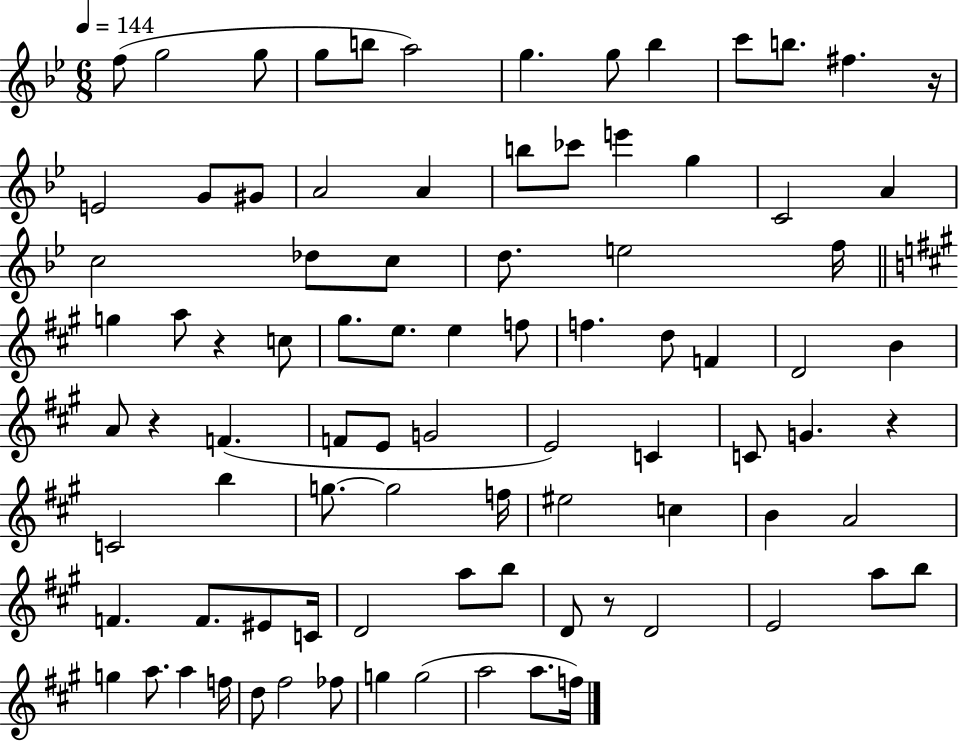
{
  \clef treble
  \numericTimeSignature
  \time 6/8
  \key bes \major
  \tempo 4 = 144
  f''8( g''2 g''8 | g''8 b''8 a''2) | g''4. g''8 bes''4 | c'''8 b''8. fis''4. r16 | \break e'2 g'8 gis'8 | a'2 a'4 | b''8 ces'''8 e'''4 g''4 | c'2 a'4 | \break c''2 des''8 c''8 | d''8. e''2 f''16 | \bar "||" \break \key a \major g''4 a''8 r4 c''8 | gis''8. e''8. e''4 f''8 | f''4. d''8 f'4 | d'2 b'4 | \break a'8 r4 f'4.( | f'8 e'8 g'2 | e'2) c'4 | c'8 g'4. r4 | \break c'2 b''4 | g''8.~ g''2 f''16 | eis''2 c''4 | b'4 a'2 | \break f'4. f'8. eis'8 c'16 | d'2 a''8 b''8 | d'8 r8 d'2 | e'2 a''8 b''8 | \break g''4 a''8. a''4 f''16 | d''8 fis''2 fes''8 | g''4 g''2( | a''2 a''8. f''16) | \break \bar "|."
}